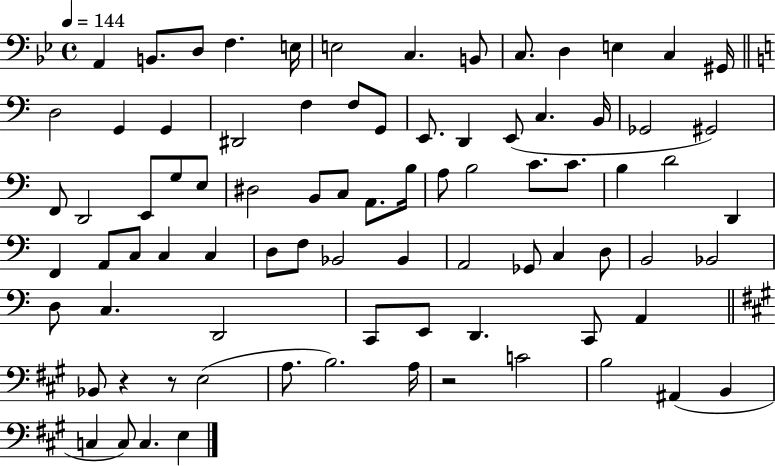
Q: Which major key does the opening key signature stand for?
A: Bb major